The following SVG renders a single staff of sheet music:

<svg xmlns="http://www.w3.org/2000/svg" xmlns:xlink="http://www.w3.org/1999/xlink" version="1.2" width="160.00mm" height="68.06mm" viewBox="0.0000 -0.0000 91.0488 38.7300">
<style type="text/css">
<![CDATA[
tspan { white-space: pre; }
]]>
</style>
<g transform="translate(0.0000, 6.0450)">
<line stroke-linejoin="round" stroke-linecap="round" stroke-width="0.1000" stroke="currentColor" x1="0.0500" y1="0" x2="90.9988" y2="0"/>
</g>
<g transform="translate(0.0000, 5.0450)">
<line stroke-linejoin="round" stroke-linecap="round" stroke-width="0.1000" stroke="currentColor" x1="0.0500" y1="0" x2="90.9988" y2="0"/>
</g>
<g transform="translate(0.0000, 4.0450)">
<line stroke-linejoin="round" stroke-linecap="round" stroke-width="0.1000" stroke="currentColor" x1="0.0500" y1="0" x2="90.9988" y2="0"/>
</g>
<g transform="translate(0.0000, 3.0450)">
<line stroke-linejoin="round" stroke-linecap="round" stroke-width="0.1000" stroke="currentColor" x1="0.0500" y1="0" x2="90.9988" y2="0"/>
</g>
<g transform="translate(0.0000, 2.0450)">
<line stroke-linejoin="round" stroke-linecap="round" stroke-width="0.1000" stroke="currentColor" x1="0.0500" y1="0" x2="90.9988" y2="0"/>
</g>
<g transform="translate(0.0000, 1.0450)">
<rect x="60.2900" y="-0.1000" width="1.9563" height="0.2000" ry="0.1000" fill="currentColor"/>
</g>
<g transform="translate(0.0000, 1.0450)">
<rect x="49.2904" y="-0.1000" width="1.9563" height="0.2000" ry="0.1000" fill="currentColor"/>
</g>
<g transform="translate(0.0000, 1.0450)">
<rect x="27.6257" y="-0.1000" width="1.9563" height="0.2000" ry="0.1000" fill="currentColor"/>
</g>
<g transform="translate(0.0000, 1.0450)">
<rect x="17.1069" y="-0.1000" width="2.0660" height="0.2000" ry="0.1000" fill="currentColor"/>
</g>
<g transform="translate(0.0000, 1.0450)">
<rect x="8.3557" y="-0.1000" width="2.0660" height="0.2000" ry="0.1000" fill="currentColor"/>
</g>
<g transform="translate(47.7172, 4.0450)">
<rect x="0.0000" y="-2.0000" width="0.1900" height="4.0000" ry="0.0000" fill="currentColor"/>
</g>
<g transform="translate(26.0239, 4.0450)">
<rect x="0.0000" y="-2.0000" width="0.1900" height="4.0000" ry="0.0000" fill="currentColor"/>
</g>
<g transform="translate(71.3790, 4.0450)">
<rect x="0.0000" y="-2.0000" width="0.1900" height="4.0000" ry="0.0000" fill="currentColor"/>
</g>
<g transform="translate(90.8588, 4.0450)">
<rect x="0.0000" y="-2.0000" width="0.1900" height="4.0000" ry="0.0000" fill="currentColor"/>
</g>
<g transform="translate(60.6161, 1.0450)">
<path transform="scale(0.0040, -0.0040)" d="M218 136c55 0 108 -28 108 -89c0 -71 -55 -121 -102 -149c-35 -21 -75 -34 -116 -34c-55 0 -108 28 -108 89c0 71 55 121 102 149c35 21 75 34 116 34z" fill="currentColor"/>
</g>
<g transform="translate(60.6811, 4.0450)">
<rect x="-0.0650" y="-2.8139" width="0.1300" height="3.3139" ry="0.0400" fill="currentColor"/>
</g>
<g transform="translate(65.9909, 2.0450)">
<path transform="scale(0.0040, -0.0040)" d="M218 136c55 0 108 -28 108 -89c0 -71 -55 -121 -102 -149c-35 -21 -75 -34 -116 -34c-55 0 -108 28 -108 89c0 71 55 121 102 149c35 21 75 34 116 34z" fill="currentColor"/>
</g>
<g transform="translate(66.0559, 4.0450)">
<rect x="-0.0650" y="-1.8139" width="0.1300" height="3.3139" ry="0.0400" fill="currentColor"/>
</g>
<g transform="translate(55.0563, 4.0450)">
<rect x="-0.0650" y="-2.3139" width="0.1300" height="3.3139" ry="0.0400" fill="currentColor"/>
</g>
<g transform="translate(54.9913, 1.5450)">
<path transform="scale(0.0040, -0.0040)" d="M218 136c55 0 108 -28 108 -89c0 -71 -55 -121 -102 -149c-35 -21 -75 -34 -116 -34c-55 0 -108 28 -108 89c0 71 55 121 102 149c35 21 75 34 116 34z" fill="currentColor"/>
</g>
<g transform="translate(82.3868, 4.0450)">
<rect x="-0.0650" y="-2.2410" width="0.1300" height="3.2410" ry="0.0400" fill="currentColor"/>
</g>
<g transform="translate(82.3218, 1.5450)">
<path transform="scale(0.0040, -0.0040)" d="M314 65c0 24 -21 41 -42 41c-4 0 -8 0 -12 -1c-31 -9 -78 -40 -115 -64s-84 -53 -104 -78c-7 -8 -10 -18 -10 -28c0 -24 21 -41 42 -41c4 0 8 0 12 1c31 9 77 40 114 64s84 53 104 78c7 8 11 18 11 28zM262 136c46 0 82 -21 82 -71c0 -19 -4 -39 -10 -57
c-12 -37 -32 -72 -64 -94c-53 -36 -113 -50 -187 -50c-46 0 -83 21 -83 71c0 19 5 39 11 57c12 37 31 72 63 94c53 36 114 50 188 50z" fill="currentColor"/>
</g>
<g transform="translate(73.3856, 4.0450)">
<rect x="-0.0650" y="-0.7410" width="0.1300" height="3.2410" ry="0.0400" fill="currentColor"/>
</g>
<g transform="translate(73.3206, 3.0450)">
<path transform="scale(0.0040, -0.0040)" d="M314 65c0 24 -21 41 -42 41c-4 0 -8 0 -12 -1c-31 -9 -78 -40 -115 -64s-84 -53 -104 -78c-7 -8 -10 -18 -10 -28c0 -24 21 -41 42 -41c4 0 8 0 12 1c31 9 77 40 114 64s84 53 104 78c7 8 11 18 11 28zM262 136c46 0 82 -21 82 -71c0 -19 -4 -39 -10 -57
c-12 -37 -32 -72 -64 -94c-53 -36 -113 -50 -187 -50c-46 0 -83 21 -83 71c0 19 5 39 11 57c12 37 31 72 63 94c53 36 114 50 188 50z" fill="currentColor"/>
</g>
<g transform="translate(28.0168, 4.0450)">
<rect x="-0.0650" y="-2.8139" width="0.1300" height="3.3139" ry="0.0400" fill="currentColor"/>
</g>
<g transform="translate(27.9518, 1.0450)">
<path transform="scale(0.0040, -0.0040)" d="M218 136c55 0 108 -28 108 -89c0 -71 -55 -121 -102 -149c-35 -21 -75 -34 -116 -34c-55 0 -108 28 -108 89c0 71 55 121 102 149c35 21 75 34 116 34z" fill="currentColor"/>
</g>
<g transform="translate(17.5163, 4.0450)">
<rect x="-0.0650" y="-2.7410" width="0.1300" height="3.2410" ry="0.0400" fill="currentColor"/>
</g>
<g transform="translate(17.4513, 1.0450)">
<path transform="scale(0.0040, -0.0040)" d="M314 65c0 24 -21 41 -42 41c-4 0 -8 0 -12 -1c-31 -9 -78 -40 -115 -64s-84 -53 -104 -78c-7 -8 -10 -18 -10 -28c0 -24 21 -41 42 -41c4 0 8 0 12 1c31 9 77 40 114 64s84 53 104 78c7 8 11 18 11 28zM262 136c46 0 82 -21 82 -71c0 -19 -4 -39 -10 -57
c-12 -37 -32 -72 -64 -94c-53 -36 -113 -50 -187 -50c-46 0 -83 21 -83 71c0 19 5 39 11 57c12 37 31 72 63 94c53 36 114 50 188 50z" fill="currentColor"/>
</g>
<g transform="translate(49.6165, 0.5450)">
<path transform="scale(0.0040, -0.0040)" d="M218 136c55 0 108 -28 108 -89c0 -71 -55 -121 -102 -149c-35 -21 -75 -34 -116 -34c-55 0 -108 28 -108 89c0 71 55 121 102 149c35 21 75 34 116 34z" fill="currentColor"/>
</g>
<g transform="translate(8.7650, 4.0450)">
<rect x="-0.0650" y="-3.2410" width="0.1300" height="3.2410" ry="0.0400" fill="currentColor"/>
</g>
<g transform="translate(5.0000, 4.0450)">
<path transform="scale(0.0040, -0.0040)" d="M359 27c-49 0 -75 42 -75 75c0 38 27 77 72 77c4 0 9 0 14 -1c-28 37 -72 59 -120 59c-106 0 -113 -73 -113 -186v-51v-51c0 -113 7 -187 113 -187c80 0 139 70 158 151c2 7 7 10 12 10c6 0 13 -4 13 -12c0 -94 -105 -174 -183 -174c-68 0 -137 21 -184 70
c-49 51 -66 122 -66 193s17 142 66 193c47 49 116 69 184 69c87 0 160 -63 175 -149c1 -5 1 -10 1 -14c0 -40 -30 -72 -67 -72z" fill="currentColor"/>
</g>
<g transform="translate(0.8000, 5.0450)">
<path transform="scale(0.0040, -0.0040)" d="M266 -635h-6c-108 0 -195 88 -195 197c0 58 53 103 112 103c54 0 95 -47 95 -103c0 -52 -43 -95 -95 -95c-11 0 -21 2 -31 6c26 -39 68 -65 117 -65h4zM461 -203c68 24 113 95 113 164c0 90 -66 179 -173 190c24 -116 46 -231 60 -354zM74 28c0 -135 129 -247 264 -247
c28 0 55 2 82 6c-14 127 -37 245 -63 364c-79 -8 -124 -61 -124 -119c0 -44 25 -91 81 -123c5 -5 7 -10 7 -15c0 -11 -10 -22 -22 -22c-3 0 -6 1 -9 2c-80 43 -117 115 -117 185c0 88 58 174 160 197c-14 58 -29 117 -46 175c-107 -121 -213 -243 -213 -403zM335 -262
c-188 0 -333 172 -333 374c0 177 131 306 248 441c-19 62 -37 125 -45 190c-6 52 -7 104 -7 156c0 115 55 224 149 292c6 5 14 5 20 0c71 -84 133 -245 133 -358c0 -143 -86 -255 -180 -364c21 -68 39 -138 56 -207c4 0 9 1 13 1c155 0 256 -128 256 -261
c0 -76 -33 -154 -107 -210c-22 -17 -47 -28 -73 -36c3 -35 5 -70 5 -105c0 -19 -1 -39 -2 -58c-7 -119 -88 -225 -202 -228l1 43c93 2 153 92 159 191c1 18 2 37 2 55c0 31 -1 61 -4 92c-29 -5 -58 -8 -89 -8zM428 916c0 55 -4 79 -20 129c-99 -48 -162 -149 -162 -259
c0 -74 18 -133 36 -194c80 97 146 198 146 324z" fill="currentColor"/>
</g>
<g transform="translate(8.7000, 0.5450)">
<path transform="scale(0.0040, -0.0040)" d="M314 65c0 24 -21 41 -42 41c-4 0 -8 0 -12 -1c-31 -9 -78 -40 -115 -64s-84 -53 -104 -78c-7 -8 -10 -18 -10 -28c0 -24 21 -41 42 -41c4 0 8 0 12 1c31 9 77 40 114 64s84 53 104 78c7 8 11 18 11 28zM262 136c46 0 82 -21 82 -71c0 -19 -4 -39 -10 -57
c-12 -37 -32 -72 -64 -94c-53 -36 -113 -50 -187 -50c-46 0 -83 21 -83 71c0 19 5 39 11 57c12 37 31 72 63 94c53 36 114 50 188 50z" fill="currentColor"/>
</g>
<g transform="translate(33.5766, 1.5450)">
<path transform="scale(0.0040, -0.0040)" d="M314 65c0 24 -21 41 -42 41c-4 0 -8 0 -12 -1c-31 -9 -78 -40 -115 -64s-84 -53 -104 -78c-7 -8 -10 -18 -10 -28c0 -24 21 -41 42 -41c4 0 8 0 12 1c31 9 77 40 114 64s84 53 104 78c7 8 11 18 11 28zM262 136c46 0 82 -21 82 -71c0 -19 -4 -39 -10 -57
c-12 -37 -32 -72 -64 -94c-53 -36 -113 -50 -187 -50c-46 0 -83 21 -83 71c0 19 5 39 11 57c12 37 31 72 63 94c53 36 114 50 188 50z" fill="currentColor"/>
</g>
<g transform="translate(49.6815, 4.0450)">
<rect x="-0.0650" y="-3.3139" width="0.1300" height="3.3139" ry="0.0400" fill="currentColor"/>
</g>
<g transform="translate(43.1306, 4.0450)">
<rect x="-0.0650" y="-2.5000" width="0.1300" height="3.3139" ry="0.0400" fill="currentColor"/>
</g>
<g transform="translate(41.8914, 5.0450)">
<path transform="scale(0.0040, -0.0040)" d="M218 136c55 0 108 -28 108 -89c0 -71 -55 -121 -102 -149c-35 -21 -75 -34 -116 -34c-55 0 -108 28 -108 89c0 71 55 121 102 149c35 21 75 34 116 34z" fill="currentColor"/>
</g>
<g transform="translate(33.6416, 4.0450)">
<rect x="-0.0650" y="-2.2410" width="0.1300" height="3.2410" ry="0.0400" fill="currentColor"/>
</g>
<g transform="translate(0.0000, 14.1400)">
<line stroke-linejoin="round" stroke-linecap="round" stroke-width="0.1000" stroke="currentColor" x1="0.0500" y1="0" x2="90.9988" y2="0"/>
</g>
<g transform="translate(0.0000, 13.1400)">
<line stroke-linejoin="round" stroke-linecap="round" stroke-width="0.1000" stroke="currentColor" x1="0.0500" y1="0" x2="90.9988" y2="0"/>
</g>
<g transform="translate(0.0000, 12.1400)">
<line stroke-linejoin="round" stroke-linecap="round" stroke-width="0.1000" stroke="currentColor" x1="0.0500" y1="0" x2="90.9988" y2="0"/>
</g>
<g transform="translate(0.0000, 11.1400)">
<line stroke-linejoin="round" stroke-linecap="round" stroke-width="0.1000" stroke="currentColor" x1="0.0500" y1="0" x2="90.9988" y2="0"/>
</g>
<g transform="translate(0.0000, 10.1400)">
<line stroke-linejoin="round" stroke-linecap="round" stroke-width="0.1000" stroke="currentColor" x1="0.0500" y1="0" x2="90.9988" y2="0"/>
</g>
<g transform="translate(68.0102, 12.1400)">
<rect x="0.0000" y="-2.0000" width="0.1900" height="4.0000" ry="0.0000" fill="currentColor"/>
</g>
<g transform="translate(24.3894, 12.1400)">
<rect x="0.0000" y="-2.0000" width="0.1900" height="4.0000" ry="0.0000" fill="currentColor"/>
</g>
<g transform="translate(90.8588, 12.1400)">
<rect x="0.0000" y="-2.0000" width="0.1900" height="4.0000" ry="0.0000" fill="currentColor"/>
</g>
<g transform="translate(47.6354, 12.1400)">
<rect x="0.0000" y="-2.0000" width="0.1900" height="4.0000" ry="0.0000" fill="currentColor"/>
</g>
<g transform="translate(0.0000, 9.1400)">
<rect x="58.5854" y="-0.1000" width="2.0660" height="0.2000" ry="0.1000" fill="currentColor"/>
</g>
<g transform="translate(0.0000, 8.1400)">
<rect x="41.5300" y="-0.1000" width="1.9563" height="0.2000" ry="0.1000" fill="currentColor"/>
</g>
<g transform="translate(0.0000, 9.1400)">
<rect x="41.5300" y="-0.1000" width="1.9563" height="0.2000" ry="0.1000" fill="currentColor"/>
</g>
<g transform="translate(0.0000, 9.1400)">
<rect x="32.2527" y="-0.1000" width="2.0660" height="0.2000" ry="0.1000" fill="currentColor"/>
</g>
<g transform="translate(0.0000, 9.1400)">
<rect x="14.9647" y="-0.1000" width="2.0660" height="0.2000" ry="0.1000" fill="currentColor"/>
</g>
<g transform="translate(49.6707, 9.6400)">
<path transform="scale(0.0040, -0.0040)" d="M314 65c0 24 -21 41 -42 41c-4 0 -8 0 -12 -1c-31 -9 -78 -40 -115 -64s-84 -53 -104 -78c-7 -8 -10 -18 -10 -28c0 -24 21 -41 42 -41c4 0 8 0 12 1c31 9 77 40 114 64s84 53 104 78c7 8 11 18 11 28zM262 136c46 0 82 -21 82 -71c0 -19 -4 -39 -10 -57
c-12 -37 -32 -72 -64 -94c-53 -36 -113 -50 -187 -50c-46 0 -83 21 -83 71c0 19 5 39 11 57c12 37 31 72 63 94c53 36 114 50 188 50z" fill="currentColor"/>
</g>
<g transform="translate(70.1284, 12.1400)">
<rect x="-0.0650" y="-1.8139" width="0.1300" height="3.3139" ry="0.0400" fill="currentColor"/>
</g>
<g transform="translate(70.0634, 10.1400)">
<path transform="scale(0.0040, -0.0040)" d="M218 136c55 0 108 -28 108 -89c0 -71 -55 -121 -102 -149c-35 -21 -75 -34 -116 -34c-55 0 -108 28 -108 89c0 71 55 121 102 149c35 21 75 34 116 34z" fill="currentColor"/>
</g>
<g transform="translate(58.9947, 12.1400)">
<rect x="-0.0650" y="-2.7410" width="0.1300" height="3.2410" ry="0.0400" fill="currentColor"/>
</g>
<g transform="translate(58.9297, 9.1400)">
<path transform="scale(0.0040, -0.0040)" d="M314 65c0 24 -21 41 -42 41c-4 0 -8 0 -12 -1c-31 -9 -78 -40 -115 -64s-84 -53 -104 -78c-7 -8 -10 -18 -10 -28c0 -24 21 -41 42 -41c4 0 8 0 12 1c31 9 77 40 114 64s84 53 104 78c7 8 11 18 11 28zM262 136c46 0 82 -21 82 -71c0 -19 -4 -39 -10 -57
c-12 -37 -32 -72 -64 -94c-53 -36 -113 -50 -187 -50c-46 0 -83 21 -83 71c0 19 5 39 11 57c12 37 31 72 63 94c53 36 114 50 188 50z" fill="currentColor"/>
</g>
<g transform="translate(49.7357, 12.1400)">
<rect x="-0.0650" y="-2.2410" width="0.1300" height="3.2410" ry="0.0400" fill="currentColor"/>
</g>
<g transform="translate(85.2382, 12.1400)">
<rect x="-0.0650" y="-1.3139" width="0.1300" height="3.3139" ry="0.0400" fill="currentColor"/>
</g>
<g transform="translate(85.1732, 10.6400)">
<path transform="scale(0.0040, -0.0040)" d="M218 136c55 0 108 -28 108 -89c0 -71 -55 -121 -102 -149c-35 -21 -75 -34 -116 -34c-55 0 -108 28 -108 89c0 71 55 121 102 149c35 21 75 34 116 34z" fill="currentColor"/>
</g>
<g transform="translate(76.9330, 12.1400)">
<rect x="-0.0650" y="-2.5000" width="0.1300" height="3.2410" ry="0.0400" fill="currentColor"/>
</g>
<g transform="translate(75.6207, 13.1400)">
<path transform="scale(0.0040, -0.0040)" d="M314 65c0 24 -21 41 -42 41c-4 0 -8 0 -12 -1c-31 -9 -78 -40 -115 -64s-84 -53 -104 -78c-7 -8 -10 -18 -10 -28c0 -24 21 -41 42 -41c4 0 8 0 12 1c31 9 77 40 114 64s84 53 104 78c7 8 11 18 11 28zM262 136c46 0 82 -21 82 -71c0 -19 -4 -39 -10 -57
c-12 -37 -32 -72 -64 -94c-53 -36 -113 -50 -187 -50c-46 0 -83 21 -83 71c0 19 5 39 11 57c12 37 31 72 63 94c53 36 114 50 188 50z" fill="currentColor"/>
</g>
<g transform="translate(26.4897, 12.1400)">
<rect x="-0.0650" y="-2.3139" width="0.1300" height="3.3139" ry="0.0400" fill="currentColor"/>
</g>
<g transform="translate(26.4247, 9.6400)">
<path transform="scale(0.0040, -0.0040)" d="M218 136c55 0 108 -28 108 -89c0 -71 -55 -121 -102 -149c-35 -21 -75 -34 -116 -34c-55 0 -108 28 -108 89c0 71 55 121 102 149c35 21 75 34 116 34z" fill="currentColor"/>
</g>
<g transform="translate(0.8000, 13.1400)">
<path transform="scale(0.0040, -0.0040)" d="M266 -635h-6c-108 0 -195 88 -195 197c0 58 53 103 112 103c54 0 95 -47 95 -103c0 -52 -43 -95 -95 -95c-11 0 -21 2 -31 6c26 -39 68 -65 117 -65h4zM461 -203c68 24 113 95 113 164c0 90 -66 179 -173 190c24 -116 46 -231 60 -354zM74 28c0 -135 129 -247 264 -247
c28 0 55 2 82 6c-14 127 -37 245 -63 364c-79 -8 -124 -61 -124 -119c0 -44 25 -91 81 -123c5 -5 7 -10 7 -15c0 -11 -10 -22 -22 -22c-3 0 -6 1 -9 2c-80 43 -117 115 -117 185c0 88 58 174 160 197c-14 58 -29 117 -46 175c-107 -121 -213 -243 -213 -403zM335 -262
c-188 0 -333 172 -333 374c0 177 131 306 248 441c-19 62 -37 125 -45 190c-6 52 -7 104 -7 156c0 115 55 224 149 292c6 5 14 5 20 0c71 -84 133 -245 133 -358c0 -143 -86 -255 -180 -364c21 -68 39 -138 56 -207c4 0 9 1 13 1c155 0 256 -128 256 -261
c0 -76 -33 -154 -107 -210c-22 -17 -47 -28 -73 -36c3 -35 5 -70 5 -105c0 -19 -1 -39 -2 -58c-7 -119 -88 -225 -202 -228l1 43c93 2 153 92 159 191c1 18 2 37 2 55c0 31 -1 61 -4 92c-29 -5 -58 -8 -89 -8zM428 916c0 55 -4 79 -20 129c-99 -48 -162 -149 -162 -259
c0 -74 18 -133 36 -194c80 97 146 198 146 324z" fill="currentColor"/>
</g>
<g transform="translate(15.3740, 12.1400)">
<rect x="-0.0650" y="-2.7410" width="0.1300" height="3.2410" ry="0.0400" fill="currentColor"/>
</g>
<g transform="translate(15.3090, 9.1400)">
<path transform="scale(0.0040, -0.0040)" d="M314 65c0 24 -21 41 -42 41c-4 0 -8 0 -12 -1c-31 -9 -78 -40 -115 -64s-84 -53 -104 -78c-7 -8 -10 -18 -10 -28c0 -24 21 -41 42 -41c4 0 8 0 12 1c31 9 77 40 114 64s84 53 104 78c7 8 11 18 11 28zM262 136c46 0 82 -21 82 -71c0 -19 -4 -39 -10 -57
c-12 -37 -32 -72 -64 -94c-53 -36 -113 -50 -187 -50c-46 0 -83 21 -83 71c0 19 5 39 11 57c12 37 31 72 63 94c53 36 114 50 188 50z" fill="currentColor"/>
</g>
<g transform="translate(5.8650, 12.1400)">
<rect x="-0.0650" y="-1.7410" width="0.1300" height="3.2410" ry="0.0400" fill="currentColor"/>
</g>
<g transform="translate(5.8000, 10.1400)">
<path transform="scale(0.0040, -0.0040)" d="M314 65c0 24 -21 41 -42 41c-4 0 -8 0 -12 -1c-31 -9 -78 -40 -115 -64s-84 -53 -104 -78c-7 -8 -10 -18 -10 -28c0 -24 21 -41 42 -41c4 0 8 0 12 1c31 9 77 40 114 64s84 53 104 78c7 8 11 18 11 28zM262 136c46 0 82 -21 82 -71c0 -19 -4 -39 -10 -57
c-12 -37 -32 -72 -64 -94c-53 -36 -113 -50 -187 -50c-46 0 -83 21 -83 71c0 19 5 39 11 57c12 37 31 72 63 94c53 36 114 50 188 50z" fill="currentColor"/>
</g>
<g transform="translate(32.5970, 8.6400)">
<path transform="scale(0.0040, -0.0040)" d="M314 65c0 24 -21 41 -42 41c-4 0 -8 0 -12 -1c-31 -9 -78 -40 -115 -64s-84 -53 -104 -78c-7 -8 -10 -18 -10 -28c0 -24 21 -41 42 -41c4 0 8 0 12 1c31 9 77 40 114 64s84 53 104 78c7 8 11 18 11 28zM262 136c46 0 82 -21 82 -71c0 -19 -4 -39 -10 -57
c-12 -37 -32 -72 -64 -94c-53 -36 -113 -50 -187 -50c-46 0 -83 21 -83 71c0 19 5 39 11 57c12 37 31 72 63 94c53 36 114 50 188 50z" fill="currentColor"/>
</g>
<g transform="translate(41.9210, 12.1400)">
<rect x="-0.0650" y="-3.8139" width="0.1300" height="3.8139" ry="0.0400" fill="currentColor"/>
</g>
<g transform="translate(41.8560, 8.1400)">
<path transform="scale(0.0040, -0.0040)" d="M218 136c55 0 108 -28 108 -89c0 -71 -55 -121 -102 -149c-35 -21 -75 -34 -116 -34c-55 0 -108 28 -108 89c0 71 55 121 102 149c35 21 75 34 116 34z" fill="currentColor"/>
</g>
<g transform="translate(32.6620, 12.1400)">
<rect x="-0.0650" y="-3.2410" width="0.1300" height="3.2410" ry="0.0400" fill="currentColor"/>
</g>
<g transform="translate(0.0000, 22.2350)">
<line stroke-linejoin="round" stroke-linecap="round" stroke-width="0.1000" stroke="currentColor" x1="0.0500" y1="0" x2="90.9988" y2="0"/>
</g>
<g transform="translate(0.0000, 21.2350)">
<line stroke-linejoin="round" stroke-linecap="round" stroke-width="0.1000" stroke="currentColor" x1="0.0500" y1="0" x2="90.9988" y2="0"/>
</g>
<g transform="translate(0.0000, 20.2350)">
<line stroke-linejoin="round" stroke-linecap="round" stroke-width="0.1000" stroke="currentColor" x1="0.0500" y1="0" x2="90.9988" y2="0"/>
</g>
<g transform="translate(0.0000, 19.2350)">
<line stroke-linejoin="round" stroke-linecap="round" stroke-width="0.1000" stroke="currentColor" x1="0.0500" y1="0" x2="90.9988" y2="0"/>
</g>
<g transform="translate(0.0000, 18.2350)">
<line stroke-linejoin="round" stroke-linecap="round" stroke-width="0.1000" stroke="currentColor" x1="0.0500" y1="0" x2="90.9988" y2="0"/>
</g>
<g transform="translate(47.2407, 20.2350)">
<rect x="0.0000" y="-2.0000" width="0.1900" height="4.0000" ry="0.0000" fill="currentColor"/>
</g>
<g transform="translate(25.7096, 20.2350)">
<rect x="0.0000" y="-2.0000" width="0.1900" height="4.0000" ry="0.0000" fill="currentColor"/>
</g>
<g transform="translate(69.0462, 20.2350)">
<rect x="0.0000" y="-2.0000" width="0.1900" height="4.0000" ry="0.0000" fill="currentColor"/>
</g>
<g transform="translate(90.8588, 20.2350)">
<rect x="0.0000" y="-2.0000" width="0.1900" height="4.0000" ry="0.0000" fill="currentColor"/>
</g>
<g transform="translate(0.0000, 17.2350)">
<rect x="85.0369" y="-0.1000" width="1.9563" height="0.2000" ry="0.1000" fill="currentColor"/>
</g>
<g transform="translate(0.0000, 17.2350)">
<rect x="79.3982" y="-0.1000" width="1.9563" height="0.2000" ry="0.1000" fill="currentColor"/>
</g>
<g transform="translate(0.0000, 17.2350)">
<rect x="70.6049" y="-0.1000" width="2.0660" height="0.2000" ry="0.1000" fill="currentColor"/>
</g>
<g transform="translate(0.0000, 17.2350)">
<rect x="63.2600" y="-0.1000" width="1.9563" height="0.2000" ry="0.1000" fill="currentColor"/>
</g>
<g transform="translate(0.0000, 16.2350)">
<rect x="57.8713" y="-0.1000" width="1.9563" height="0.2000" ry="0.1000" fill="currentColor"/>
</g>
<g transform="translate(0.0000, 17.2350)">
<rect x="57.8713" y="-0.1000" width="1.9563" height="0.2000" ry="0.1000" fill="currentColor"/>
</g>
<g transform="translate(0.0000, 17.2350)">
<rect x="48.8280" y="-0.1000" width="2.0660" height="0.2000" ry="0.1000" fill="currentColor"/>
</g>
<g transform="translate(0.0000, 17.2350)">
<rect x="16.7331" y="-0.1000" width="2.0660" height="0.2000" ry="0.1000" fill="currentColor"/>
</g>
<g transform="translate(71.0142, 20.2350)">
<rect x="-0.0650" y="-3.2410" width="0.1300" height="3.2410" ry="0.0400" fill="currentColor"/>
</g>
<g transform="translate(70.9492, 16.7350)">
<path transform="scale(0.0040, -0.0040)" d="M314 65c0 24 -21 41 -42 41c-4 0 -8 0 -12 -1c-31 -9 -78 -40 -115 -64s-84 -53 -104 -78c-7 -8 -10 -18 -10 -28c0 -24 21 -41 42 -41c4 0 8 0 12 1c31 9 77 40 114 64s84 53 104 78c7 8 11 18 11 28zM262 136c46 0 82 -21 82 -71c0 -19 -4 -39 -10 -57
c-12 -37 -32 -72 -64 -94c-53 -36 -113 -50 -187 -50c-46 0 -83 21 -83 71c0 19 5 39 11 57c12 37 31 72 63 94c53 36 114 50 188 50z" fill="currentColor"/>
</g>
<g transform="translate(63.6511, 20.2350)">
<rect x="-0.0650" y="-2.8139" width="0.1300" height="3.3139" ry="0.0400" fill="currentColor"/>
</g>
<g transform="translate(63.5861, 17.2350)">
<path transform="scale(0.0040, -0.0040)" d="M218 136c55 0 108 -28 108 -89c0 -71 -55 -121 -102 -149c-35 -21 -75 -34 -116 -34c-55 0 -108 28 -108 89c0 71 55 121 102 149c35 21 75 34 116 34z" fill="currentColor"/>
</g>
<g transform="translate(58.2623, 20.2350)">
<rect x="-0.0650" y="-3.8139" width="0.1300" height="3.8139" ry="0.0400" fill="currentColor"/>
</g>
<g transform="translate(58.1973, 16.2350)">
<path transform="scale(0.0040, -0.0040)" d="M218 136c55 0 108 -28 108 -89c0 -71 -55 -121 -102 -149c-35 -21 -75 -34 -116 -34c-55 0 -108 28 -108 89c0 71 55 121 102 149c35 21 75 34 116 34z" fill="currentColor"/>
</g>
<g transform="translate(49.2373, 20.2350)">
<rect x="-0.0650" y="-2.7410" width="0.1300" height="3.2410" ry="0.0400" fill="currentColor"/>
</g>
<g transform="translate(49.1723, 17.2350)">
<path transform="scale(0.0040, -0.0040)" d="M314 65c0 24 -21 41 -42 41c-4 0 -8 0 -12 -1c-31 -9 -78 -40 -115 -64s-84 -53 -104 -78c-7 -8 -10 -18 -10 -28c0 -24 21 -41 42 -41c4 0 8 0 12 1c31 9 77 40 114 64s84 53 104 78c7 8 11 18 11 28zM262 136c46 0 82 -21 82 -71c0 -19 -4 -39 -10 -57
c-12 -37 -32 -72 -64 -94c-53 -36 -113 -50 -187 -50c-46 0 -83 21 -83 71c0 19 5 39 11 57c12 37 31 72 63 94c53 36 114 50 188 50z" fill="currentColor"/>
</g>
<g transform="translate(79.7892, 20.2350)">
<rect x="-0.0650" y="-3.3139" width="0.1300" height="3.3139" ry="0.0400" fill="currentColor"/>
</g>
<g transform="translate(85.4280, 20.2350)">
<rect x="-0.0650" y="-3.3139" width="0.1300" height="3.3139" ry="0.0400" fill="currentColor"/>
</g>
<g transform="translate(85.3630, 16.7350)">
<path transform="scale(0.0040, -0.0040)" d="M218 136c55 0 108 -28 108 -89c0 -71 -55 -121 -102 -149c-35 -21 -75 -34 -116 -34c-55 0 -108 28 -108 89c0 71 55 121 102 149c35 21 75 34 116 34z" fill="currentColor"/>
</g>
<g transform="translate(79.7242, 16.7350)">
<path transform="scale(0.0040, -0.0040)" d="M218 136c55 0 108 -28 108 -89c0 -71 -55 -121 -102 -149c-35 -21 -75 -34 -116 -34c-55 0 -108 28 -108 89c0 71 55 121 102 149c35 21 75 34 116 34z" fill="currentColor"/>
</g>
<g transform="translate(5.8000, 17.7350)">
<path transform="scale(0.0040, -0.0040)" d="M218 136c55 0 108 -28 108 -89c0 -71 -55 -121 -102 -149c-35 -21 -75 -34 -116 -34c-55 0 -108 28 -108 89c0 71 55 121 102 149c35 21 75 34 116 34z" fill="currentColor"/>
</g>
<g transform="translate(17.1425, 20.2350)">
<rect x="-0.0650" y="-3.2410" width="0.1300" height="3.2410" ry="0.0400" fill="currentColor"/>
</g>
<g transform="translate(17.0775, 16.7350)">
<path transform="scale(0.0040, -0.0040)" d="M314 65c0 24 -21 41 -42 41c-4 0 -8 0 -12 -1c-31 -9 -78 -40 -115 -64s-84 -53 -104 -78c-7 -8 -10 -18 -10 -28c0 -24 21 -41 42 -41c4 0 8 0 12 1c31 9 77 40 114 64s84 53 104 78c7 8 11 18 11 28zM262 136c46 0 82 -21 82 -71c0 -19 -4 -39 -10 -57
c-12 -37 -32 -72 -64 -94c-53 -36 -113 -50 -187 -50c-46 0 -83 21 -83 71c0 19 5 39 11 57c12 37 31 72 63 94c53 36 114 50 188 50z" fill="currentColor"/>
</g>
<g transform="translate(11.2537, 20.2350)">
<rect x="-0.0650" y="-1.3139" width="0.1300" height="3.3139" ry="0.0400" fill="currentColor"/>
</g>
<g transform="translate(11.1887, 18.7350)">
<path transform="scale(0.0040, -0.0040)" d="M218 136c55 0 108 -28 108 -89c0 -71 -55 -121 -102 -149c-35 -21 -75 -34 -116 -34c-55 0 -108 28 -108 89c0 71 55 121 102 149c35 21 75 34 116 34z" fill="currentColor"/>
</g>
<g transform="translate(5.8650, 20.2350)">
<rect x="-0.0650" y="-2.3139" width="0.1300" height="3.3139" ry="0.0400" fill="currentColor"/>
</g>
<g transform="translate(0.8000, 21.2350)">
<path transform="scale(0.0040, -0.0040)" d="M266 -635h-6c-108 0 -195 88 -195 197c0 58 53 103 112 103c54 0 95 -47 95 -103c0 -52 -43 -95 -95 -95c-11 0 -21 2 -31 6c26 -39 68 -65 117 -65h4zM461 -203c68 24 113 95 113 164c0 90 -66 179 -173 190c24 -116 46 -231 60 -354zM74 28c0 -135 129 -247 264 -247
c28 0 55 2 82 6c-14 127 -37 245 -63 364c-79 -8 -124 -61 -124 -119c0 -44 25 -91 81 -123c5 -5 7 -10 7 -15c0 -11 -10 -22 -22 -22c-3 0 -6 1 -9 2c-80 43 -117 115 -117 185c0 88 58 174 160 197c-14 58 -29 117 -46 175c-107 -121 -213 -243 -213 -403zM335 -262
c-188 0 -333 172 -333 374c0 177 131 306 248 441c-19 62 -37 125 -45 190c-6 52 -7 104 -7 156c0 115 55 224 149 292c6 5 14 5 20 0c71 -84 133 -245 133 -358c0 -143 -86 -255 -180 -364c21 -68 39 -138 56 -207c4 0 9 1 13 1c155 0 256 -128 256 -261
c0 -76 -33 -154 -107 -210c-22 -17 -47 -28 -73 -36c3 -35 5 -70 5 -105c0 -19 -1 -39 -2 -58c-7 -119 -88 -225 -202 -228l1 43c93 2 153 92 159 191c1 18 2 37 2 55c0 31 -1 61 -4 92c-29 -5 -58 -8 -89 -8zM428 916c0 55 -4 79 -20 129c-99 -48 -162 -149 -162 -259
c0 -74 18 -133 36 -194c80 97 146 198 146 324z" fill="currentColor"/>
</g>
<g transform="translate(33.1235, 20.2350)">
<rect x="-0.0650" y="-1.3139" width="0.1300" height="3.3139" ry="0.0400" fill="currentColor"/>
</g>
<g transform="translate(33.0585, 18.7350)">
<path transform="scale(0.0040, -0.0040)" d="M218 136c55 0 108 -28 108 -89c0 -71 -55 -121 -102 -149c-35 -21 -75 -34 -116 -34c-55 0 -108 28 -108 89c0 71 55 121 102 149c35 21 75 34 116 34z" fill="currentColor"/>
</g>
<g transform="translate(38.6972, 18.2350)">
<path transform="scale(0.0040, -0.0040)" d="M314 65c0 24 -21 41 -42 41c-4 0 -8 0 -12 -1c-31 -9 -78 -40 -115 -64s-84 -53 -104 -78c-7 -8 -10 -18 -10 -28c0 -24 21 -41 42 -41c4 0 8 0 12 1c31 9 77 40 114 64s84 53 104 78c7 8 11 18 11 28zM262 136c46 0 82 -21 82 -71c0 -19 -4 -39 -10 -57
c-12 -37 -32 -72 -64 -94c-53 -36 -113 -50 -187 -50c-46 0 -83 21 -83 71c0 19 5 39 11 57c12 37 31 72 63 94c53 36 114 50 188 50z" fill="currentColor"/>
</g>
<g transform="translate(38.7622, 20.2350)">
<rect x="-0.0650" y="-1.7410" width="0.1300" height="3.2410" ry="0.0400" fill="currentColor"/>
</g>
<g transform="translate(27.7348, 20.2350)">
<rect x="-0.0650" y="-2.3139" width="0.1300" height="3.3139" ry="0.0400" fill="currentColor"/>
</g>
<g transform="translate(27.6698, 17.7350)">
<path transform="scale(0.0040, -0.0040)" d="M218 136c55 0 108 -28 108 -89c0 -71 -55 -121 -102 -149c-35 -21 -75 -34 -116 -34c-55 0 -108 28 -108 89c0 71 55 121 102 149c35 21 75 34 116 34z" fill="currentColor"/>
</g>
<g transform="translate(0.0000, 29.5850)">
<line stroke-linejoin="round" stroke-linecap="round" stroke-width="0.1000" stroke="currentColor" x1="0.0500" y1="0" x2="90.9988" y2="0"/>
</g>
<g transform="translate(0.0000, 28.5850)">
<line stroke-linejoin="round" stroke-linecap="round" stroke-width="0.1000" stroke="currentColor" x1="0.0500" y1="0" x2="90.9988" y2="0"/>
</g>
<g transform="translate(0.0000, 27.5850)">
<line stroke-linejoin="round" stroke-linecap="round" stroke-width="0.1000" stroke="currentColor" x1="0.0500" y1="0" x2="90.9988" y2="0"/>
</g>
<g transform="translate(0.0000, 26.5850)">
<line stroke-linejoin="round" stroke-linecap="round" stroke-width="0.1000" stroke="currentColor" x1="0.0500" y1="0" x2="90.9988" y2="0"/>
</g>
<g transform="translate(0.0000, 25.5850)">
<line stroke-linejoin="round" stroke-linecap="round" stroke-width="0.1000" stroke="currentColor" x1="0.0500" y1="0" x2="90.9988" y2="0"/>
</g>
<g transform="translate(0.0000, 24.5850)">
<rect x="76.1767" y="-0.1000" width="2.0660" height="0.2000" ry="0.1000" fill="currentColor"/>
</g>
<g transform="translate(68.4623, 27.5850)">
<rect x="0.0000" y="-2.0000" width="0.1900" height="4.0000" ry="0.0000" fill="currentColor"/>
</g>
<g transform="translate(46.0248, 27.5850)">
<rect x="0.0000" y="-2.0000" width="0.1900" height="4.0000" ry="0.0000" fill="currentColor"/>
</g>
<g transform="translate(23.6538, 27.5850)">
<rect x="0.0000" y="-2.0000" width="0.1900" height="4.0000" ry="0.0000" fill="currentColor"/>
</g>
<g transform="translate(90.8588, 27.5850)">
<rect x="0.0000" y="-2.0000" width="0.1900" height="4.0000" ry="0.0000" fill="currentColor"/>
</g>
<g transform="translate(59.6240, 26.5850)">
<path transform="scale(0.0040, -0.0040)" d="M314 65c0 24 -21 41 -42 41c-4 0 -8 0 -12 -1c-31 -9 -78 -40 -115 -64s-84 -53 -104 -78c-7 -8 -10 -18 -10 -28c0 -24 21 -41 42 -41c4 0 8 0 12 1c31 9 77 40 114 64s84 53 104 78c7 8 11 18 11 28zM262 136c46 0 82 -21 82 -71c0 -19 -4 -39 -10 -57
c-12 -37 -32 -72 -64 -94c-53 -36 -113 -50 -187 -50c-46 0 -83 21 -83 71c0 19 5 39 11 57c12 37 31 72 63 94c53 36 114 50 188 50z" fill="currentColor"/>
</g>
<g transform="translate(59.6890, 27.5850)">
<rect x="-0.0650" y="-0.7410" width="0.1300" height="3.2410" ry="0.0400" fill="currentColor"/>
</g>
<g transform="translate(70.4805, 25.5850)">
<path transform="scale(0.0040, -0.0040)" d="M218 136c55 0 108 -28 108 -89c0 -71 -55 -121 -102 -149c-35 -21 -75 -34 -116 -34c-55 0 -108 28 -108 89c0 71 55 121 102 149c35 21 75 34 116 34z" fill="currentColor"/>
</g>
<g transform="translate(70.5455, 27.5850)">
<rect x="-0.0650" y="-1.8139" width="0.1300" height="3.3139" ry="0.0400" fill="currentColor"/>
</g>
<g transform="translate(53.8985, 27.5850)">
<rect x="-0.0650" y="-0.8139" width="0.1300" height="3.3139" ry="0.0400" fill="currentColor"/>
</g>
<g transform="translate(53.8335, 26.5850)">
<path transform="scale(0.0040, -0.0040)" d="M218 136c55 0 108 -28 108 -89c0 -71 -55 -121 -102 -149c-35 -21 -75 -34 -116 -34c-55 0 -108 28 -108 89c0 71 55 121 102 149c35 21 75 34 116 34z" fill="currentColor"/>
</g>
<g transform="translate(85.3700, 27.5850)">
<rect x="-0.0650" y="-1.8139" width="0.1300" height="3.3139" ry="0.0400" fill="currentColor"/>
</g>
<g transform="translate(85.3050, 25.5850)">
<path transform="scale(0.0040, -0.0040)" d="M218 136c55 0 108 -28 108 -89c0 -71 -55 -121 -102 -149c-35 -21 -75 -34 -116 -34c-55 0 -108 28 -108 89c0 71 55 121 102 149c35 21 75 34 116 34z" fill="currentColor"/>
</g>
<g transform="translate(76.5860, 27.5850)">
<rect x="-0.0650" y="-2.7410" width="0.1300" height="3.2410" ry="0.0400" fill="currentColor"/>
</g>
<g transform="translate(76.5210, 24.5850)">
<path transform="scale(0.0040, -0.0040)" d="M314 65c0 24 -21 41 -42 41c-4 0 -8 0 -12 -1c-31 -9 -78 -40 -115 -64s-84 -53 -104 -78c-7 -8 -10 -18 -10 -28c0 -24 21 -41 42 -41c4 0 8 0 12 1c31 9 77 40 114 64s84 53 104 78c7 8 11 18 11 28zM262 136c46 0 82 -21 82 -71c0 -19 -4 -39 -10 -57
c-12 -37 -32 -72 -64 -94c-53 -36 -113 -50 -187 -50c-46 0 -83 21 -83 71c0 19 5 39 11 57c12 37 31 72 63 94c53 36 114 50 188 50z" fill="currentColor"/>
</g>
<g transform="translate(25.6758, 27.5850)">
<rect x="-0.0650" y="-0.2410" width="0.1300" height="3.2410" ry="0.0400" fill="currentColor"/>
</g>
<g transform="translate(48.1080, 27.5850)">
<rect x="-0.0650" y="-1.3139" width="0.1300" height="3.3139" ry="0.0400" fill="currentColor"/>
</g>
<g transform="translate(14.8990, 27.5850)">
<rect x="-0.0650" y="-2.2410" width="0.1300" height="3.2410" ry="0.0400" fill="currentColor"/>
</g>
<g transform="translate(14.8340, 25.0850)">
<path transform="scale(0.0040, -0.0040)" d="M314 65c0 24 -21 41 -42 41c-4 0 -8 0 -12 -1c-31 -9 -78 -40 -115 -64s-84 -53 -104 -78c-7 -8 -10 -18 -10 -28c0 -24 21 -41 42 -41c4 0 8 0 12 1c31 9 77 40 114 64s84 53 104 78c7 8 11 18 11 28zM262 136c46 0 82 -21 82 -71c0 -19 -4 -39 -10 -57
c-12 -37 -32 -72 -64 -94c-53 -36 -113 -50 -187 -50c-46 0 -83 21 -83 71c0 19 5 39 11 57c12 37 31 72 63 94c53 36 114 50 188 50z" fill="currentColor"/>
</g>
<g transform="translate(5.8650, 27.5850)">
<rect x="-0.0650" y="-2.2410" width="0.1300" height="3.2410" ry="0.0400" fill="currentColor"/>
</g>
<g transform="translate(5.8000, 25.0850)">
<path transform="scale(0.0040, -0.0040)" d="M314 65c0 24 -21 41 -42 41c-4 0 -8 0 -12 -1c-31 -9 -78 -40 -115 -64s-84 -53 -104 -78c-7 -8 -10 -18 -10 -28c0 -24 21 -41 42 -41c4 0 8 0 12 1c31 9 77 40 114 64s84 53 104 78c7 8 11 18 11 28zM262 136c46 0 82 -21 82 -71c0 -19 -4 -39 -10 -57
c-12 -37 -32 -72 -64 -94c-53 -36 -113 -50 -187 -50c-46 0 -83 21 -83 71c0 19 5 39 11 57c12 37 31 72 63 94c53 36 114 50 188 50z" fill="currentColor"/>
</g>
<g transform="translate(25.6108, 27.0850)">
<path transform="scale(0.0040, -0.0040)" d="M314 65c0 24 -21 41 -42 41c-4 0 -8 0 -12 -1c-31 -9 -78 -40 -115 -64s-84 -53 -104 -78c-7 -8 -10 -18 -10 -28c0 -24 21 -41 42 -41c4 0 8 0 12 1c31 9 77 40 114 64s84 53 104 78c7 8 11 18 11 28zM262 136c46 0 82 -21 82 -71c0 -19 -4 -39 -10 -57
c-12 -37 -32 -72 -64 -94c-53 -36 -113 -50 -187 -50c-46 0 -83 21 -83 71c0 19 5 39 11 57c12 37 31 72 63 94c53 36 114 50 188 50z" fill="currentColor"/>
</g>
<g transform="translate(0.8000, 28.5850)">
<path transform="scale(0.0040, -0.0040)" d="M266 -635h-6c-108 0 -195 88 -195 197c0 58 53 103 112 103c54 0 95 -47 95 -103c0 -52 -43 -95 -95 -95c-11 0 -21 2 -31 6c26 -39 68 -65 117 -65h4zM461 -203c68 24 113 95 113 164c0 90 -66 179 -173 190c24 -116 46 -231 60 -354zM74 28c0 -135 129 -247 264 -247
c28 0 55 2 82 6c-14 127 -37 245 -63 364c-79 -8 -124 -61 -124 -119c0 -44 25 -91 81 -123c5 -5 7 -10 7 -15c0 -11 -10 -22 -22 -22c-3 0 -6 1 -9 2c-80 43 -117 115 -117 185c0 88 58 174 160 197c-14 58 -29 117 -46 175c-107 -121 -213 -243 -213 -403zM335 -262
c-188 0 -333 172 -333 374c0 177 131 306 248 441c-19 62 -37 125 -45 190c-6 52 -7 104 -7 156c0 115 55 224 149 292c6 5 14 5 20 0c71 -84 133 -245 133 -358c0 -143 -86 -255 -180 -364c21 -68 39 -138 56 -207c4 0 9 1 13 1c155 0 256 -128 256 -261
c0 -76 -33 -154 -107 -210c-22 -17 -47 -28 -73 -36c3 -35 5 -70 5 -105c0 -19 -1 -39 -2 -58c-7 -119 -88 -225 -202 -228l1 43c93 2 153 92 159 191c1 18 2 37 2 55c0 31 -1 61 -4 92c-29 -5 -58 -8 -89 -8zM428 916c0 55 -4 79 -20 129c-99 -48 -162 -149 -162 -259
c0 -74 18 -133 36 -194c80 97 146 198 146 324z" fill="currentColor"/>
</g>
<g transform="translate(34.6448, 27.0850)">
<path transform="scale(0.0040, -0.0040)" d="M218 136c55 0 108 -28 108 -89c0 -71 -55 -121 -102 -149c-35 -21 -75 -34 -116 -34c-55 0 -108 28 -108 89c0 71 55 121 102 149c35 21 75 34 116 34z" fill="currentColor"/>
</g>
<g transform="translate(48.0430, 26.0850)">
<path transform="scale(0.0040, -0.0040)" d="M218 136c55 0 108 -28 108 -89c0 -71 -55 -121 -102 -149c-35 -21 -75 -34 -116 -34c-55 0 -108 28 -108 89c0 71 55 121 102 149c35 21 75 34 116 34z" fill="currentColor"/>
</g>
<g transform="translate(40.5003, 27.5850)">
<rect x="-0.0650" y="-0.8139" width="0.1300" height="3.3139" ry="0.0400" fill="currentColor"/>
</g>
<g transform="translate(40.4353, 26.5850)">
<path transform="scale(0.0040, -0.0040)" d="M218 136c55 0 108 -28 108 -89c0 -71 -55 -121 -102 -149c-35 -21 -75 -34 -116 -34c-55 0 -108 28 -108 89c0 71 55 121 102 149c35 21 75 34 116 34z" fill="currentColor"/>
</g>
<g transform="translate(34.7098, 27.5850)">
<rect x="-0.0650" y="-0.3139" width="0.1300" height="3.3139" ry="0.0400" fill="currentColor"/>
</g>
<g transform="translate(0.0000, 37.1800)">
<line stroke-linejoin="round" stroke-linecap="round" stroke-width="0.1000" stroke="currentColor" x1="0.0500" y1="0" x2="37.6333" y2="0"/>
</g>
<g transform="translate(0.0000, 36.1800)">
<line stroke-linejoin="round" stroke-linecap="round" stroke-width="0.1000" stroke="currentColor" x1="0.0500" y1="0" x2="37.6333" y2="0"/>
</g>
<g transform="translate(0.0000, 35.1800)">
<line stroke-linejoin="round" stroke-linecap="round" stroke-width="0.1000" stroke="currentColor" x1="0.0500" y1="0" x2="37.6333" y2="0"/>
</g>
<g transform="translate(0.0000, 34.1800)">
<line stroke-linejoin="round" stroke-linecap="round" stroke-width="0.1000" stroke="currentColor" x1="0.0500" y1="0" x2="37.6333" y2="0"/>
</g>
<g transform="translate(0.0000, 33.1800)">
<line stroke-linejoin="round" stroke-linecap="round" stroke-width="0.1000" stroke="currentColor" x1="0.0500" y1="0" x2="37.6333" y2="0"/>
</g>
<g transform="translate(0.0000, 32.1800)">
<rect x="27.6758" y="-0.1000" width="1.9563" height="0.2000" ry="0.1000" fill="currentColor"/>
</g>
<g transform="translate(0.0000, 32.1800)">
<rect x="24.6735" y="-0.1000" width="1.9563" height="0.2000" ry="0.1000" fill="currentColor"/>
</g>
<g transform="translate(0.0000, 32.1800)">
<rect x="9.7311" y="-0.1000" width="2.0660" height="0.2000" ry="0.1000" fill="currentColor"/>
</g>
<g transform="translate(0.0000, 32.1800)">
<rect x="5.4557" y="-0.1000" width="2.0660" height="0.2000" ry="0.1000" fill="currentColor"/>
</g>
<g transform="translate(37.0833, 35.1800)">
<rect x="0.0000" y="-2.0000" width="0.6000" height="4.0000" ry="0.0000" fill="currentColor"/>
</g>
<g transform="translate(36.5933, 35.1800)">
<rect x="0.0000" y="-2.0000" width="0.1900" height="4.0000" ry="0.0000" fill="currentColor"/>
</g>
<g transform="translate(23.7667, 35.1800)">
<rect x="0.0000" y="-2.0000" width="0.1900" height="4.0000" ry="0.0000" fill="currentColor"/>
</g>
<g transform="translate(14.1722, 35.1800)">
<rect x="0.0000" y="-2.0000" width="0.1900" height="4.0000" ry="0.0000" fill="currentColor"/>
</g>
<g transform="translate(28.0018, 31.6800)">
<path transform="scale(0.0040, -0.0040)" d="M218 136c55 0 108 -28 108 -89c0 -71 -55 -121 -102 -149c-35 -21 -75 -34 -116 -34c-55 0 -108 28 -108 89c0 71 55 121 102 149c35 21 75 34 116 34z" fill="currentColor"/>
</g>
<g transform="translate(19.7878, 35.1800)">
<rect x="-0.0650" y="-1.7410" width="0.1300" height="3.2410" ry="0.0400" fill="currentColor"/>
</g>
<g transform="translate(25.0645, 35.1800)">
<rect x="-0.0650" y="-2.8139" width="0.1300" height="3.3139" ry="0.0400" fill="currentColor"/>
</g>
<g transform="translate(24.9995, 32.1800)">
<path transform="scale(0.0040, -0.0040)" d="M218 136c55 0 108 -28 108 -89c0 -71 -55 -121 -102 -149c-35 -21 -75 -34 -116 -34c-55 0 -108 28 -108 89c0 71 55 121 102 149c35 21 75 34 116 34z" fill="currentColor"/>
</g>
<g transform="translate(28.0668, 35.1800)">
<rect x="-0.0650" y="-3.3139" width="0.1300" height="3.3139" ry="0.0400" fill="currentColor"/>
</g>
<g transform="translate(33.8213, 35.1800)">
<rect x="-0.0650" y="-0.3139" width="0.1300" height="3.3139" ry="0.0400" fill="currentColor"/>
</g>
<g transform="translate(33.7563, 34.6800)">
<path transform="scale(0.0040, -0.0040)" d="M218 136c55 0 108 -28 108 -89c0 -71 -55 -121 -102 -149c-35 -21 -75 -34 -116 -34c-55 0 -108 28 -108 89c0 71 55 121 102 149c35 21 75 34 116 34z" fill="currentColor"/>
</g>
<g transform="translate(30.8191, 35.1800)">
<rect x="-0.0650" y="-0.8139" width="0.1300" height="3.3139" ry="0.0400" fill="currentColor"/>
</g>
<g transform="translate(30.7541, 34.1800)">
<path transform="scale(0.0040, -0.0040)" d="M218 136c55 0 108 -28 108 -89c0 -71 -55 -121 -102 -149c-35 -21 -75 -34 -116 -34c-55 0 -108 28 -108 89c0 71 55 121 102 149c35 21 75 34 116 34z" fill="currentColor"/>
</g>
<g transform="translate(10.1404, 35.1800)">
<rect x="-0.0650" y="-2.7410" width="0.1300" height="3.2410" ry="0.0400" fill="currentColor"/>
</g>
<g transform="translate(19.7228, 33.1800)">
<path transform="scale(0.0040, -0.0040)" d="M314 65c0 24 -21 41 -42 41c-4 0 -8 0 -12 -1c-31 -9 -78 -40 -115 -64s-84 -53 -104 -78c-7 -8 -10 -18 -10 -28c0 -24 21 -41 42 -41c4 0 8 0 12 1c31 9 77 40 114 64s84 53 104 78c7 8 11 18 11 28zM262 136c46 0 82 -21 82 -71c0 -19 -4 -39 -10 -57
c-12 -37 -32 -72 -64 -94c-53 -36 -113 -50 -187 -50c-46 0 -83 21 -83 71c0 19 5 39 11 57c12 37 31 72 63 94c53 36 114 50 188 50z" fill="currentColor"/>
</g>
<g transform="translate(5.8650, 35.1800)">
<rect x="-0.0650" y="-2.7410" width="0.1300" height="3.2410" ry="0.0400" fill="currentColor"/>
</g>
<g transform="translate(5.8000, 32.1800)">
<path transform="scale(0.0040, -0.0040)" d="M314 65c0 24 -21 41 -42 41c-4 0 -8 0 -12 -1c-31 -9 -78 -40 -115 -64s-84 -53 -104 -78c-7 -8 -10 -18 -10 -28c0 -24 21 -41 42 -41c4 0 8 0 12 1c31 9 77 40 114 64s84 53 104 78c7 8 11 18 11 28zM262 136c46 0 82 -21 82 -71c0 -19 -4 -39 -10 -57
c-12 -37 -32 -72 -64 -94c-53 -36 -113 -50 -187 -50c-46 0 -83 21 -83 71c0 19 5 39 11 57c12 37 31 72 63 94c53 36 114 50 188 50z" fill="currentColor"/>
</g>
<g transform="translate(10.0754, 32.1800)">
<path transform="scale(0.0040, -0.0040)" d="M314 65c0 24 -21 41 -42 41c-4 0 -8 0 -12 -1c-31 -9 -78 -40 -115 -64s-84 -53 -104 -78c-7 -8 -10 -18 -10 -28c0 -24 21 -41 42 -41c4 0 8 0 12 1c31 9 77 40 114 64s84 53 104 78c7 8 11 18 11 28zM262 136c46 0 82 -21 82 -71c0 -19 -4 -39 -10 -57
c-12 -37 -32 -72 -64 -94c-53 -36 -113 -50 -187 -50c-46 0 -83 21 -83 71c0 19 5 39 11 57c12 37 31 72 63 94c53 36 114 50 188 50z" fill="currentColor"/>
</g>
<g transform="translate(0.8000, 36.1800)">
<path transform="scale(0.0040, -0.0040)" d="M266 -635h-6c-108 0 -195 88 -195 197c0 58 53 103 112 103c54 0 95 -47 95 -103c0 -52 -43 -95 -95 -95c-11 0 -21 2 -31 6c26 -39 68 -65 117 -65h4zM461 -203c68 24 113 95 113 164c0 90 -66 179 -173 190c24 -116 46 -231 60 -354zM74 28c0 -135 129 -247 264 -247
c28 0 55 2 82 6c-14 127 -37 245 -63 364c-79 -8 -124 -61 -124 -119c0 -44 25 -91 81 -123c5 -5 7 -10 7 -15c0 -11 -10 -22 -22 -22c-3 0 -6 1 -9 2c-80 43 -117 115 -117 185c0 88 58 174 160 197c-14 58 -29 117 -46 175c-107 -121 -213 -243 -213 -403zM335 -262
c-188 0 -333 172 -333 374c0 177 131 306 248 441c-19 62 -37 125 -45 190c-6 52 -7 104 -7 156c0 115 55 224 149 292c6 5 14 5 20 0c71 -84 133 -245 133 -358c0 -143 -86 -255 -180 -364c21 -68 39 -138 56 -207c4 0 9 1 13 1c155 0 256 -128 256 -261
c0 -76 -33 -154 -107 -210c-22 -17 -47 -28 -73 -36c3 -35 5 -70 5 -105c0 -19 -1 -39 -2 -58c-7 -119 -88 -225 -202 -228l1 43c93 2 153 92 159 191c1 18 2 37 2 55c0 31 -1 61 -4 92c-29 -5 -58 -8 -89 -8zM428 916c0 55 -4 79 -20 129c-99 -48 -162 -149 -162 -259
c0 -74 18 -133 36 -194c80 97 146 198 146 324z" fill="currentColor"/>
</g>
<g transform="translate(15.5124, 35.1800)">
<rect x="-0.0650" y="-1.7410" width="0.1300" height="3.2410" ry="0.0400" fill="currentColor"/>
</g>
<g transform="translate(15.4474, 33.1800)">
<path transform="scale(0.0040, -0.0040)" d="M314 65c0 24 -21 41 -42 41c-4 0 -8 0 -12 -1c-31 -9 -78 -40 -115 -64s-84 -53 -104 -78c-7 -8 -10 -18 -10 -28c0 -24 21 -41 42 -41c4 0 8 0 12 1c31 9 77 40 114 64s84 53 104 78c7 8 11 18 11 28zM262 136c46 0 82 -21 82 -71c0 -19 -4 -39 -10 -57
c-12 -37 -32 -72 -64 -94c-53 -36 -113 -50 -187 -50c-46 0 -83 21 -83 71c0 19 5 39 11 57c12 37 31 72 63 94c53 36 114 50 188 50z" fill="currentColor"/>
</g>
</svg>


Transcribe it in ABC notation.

X:1
T:
M:C
L:1/8
K:C
b4 a4 | a2 g4 G2 | b2 g2 a2 f2 | d4 g4 |
f4 a4 | g2 b4 c'2 | g4 a4 | f2 G4 e2 |
g2 e2 b4 | g2 e2 f4 | a4 c'2 a2 | b4 b2 b2 |
g4 g4 | c4 c2 d2 | e2 d2 d4 | f2 a4 f2 |
a4 a4 | f4 f4 | a2 b2 d2 c2 |]